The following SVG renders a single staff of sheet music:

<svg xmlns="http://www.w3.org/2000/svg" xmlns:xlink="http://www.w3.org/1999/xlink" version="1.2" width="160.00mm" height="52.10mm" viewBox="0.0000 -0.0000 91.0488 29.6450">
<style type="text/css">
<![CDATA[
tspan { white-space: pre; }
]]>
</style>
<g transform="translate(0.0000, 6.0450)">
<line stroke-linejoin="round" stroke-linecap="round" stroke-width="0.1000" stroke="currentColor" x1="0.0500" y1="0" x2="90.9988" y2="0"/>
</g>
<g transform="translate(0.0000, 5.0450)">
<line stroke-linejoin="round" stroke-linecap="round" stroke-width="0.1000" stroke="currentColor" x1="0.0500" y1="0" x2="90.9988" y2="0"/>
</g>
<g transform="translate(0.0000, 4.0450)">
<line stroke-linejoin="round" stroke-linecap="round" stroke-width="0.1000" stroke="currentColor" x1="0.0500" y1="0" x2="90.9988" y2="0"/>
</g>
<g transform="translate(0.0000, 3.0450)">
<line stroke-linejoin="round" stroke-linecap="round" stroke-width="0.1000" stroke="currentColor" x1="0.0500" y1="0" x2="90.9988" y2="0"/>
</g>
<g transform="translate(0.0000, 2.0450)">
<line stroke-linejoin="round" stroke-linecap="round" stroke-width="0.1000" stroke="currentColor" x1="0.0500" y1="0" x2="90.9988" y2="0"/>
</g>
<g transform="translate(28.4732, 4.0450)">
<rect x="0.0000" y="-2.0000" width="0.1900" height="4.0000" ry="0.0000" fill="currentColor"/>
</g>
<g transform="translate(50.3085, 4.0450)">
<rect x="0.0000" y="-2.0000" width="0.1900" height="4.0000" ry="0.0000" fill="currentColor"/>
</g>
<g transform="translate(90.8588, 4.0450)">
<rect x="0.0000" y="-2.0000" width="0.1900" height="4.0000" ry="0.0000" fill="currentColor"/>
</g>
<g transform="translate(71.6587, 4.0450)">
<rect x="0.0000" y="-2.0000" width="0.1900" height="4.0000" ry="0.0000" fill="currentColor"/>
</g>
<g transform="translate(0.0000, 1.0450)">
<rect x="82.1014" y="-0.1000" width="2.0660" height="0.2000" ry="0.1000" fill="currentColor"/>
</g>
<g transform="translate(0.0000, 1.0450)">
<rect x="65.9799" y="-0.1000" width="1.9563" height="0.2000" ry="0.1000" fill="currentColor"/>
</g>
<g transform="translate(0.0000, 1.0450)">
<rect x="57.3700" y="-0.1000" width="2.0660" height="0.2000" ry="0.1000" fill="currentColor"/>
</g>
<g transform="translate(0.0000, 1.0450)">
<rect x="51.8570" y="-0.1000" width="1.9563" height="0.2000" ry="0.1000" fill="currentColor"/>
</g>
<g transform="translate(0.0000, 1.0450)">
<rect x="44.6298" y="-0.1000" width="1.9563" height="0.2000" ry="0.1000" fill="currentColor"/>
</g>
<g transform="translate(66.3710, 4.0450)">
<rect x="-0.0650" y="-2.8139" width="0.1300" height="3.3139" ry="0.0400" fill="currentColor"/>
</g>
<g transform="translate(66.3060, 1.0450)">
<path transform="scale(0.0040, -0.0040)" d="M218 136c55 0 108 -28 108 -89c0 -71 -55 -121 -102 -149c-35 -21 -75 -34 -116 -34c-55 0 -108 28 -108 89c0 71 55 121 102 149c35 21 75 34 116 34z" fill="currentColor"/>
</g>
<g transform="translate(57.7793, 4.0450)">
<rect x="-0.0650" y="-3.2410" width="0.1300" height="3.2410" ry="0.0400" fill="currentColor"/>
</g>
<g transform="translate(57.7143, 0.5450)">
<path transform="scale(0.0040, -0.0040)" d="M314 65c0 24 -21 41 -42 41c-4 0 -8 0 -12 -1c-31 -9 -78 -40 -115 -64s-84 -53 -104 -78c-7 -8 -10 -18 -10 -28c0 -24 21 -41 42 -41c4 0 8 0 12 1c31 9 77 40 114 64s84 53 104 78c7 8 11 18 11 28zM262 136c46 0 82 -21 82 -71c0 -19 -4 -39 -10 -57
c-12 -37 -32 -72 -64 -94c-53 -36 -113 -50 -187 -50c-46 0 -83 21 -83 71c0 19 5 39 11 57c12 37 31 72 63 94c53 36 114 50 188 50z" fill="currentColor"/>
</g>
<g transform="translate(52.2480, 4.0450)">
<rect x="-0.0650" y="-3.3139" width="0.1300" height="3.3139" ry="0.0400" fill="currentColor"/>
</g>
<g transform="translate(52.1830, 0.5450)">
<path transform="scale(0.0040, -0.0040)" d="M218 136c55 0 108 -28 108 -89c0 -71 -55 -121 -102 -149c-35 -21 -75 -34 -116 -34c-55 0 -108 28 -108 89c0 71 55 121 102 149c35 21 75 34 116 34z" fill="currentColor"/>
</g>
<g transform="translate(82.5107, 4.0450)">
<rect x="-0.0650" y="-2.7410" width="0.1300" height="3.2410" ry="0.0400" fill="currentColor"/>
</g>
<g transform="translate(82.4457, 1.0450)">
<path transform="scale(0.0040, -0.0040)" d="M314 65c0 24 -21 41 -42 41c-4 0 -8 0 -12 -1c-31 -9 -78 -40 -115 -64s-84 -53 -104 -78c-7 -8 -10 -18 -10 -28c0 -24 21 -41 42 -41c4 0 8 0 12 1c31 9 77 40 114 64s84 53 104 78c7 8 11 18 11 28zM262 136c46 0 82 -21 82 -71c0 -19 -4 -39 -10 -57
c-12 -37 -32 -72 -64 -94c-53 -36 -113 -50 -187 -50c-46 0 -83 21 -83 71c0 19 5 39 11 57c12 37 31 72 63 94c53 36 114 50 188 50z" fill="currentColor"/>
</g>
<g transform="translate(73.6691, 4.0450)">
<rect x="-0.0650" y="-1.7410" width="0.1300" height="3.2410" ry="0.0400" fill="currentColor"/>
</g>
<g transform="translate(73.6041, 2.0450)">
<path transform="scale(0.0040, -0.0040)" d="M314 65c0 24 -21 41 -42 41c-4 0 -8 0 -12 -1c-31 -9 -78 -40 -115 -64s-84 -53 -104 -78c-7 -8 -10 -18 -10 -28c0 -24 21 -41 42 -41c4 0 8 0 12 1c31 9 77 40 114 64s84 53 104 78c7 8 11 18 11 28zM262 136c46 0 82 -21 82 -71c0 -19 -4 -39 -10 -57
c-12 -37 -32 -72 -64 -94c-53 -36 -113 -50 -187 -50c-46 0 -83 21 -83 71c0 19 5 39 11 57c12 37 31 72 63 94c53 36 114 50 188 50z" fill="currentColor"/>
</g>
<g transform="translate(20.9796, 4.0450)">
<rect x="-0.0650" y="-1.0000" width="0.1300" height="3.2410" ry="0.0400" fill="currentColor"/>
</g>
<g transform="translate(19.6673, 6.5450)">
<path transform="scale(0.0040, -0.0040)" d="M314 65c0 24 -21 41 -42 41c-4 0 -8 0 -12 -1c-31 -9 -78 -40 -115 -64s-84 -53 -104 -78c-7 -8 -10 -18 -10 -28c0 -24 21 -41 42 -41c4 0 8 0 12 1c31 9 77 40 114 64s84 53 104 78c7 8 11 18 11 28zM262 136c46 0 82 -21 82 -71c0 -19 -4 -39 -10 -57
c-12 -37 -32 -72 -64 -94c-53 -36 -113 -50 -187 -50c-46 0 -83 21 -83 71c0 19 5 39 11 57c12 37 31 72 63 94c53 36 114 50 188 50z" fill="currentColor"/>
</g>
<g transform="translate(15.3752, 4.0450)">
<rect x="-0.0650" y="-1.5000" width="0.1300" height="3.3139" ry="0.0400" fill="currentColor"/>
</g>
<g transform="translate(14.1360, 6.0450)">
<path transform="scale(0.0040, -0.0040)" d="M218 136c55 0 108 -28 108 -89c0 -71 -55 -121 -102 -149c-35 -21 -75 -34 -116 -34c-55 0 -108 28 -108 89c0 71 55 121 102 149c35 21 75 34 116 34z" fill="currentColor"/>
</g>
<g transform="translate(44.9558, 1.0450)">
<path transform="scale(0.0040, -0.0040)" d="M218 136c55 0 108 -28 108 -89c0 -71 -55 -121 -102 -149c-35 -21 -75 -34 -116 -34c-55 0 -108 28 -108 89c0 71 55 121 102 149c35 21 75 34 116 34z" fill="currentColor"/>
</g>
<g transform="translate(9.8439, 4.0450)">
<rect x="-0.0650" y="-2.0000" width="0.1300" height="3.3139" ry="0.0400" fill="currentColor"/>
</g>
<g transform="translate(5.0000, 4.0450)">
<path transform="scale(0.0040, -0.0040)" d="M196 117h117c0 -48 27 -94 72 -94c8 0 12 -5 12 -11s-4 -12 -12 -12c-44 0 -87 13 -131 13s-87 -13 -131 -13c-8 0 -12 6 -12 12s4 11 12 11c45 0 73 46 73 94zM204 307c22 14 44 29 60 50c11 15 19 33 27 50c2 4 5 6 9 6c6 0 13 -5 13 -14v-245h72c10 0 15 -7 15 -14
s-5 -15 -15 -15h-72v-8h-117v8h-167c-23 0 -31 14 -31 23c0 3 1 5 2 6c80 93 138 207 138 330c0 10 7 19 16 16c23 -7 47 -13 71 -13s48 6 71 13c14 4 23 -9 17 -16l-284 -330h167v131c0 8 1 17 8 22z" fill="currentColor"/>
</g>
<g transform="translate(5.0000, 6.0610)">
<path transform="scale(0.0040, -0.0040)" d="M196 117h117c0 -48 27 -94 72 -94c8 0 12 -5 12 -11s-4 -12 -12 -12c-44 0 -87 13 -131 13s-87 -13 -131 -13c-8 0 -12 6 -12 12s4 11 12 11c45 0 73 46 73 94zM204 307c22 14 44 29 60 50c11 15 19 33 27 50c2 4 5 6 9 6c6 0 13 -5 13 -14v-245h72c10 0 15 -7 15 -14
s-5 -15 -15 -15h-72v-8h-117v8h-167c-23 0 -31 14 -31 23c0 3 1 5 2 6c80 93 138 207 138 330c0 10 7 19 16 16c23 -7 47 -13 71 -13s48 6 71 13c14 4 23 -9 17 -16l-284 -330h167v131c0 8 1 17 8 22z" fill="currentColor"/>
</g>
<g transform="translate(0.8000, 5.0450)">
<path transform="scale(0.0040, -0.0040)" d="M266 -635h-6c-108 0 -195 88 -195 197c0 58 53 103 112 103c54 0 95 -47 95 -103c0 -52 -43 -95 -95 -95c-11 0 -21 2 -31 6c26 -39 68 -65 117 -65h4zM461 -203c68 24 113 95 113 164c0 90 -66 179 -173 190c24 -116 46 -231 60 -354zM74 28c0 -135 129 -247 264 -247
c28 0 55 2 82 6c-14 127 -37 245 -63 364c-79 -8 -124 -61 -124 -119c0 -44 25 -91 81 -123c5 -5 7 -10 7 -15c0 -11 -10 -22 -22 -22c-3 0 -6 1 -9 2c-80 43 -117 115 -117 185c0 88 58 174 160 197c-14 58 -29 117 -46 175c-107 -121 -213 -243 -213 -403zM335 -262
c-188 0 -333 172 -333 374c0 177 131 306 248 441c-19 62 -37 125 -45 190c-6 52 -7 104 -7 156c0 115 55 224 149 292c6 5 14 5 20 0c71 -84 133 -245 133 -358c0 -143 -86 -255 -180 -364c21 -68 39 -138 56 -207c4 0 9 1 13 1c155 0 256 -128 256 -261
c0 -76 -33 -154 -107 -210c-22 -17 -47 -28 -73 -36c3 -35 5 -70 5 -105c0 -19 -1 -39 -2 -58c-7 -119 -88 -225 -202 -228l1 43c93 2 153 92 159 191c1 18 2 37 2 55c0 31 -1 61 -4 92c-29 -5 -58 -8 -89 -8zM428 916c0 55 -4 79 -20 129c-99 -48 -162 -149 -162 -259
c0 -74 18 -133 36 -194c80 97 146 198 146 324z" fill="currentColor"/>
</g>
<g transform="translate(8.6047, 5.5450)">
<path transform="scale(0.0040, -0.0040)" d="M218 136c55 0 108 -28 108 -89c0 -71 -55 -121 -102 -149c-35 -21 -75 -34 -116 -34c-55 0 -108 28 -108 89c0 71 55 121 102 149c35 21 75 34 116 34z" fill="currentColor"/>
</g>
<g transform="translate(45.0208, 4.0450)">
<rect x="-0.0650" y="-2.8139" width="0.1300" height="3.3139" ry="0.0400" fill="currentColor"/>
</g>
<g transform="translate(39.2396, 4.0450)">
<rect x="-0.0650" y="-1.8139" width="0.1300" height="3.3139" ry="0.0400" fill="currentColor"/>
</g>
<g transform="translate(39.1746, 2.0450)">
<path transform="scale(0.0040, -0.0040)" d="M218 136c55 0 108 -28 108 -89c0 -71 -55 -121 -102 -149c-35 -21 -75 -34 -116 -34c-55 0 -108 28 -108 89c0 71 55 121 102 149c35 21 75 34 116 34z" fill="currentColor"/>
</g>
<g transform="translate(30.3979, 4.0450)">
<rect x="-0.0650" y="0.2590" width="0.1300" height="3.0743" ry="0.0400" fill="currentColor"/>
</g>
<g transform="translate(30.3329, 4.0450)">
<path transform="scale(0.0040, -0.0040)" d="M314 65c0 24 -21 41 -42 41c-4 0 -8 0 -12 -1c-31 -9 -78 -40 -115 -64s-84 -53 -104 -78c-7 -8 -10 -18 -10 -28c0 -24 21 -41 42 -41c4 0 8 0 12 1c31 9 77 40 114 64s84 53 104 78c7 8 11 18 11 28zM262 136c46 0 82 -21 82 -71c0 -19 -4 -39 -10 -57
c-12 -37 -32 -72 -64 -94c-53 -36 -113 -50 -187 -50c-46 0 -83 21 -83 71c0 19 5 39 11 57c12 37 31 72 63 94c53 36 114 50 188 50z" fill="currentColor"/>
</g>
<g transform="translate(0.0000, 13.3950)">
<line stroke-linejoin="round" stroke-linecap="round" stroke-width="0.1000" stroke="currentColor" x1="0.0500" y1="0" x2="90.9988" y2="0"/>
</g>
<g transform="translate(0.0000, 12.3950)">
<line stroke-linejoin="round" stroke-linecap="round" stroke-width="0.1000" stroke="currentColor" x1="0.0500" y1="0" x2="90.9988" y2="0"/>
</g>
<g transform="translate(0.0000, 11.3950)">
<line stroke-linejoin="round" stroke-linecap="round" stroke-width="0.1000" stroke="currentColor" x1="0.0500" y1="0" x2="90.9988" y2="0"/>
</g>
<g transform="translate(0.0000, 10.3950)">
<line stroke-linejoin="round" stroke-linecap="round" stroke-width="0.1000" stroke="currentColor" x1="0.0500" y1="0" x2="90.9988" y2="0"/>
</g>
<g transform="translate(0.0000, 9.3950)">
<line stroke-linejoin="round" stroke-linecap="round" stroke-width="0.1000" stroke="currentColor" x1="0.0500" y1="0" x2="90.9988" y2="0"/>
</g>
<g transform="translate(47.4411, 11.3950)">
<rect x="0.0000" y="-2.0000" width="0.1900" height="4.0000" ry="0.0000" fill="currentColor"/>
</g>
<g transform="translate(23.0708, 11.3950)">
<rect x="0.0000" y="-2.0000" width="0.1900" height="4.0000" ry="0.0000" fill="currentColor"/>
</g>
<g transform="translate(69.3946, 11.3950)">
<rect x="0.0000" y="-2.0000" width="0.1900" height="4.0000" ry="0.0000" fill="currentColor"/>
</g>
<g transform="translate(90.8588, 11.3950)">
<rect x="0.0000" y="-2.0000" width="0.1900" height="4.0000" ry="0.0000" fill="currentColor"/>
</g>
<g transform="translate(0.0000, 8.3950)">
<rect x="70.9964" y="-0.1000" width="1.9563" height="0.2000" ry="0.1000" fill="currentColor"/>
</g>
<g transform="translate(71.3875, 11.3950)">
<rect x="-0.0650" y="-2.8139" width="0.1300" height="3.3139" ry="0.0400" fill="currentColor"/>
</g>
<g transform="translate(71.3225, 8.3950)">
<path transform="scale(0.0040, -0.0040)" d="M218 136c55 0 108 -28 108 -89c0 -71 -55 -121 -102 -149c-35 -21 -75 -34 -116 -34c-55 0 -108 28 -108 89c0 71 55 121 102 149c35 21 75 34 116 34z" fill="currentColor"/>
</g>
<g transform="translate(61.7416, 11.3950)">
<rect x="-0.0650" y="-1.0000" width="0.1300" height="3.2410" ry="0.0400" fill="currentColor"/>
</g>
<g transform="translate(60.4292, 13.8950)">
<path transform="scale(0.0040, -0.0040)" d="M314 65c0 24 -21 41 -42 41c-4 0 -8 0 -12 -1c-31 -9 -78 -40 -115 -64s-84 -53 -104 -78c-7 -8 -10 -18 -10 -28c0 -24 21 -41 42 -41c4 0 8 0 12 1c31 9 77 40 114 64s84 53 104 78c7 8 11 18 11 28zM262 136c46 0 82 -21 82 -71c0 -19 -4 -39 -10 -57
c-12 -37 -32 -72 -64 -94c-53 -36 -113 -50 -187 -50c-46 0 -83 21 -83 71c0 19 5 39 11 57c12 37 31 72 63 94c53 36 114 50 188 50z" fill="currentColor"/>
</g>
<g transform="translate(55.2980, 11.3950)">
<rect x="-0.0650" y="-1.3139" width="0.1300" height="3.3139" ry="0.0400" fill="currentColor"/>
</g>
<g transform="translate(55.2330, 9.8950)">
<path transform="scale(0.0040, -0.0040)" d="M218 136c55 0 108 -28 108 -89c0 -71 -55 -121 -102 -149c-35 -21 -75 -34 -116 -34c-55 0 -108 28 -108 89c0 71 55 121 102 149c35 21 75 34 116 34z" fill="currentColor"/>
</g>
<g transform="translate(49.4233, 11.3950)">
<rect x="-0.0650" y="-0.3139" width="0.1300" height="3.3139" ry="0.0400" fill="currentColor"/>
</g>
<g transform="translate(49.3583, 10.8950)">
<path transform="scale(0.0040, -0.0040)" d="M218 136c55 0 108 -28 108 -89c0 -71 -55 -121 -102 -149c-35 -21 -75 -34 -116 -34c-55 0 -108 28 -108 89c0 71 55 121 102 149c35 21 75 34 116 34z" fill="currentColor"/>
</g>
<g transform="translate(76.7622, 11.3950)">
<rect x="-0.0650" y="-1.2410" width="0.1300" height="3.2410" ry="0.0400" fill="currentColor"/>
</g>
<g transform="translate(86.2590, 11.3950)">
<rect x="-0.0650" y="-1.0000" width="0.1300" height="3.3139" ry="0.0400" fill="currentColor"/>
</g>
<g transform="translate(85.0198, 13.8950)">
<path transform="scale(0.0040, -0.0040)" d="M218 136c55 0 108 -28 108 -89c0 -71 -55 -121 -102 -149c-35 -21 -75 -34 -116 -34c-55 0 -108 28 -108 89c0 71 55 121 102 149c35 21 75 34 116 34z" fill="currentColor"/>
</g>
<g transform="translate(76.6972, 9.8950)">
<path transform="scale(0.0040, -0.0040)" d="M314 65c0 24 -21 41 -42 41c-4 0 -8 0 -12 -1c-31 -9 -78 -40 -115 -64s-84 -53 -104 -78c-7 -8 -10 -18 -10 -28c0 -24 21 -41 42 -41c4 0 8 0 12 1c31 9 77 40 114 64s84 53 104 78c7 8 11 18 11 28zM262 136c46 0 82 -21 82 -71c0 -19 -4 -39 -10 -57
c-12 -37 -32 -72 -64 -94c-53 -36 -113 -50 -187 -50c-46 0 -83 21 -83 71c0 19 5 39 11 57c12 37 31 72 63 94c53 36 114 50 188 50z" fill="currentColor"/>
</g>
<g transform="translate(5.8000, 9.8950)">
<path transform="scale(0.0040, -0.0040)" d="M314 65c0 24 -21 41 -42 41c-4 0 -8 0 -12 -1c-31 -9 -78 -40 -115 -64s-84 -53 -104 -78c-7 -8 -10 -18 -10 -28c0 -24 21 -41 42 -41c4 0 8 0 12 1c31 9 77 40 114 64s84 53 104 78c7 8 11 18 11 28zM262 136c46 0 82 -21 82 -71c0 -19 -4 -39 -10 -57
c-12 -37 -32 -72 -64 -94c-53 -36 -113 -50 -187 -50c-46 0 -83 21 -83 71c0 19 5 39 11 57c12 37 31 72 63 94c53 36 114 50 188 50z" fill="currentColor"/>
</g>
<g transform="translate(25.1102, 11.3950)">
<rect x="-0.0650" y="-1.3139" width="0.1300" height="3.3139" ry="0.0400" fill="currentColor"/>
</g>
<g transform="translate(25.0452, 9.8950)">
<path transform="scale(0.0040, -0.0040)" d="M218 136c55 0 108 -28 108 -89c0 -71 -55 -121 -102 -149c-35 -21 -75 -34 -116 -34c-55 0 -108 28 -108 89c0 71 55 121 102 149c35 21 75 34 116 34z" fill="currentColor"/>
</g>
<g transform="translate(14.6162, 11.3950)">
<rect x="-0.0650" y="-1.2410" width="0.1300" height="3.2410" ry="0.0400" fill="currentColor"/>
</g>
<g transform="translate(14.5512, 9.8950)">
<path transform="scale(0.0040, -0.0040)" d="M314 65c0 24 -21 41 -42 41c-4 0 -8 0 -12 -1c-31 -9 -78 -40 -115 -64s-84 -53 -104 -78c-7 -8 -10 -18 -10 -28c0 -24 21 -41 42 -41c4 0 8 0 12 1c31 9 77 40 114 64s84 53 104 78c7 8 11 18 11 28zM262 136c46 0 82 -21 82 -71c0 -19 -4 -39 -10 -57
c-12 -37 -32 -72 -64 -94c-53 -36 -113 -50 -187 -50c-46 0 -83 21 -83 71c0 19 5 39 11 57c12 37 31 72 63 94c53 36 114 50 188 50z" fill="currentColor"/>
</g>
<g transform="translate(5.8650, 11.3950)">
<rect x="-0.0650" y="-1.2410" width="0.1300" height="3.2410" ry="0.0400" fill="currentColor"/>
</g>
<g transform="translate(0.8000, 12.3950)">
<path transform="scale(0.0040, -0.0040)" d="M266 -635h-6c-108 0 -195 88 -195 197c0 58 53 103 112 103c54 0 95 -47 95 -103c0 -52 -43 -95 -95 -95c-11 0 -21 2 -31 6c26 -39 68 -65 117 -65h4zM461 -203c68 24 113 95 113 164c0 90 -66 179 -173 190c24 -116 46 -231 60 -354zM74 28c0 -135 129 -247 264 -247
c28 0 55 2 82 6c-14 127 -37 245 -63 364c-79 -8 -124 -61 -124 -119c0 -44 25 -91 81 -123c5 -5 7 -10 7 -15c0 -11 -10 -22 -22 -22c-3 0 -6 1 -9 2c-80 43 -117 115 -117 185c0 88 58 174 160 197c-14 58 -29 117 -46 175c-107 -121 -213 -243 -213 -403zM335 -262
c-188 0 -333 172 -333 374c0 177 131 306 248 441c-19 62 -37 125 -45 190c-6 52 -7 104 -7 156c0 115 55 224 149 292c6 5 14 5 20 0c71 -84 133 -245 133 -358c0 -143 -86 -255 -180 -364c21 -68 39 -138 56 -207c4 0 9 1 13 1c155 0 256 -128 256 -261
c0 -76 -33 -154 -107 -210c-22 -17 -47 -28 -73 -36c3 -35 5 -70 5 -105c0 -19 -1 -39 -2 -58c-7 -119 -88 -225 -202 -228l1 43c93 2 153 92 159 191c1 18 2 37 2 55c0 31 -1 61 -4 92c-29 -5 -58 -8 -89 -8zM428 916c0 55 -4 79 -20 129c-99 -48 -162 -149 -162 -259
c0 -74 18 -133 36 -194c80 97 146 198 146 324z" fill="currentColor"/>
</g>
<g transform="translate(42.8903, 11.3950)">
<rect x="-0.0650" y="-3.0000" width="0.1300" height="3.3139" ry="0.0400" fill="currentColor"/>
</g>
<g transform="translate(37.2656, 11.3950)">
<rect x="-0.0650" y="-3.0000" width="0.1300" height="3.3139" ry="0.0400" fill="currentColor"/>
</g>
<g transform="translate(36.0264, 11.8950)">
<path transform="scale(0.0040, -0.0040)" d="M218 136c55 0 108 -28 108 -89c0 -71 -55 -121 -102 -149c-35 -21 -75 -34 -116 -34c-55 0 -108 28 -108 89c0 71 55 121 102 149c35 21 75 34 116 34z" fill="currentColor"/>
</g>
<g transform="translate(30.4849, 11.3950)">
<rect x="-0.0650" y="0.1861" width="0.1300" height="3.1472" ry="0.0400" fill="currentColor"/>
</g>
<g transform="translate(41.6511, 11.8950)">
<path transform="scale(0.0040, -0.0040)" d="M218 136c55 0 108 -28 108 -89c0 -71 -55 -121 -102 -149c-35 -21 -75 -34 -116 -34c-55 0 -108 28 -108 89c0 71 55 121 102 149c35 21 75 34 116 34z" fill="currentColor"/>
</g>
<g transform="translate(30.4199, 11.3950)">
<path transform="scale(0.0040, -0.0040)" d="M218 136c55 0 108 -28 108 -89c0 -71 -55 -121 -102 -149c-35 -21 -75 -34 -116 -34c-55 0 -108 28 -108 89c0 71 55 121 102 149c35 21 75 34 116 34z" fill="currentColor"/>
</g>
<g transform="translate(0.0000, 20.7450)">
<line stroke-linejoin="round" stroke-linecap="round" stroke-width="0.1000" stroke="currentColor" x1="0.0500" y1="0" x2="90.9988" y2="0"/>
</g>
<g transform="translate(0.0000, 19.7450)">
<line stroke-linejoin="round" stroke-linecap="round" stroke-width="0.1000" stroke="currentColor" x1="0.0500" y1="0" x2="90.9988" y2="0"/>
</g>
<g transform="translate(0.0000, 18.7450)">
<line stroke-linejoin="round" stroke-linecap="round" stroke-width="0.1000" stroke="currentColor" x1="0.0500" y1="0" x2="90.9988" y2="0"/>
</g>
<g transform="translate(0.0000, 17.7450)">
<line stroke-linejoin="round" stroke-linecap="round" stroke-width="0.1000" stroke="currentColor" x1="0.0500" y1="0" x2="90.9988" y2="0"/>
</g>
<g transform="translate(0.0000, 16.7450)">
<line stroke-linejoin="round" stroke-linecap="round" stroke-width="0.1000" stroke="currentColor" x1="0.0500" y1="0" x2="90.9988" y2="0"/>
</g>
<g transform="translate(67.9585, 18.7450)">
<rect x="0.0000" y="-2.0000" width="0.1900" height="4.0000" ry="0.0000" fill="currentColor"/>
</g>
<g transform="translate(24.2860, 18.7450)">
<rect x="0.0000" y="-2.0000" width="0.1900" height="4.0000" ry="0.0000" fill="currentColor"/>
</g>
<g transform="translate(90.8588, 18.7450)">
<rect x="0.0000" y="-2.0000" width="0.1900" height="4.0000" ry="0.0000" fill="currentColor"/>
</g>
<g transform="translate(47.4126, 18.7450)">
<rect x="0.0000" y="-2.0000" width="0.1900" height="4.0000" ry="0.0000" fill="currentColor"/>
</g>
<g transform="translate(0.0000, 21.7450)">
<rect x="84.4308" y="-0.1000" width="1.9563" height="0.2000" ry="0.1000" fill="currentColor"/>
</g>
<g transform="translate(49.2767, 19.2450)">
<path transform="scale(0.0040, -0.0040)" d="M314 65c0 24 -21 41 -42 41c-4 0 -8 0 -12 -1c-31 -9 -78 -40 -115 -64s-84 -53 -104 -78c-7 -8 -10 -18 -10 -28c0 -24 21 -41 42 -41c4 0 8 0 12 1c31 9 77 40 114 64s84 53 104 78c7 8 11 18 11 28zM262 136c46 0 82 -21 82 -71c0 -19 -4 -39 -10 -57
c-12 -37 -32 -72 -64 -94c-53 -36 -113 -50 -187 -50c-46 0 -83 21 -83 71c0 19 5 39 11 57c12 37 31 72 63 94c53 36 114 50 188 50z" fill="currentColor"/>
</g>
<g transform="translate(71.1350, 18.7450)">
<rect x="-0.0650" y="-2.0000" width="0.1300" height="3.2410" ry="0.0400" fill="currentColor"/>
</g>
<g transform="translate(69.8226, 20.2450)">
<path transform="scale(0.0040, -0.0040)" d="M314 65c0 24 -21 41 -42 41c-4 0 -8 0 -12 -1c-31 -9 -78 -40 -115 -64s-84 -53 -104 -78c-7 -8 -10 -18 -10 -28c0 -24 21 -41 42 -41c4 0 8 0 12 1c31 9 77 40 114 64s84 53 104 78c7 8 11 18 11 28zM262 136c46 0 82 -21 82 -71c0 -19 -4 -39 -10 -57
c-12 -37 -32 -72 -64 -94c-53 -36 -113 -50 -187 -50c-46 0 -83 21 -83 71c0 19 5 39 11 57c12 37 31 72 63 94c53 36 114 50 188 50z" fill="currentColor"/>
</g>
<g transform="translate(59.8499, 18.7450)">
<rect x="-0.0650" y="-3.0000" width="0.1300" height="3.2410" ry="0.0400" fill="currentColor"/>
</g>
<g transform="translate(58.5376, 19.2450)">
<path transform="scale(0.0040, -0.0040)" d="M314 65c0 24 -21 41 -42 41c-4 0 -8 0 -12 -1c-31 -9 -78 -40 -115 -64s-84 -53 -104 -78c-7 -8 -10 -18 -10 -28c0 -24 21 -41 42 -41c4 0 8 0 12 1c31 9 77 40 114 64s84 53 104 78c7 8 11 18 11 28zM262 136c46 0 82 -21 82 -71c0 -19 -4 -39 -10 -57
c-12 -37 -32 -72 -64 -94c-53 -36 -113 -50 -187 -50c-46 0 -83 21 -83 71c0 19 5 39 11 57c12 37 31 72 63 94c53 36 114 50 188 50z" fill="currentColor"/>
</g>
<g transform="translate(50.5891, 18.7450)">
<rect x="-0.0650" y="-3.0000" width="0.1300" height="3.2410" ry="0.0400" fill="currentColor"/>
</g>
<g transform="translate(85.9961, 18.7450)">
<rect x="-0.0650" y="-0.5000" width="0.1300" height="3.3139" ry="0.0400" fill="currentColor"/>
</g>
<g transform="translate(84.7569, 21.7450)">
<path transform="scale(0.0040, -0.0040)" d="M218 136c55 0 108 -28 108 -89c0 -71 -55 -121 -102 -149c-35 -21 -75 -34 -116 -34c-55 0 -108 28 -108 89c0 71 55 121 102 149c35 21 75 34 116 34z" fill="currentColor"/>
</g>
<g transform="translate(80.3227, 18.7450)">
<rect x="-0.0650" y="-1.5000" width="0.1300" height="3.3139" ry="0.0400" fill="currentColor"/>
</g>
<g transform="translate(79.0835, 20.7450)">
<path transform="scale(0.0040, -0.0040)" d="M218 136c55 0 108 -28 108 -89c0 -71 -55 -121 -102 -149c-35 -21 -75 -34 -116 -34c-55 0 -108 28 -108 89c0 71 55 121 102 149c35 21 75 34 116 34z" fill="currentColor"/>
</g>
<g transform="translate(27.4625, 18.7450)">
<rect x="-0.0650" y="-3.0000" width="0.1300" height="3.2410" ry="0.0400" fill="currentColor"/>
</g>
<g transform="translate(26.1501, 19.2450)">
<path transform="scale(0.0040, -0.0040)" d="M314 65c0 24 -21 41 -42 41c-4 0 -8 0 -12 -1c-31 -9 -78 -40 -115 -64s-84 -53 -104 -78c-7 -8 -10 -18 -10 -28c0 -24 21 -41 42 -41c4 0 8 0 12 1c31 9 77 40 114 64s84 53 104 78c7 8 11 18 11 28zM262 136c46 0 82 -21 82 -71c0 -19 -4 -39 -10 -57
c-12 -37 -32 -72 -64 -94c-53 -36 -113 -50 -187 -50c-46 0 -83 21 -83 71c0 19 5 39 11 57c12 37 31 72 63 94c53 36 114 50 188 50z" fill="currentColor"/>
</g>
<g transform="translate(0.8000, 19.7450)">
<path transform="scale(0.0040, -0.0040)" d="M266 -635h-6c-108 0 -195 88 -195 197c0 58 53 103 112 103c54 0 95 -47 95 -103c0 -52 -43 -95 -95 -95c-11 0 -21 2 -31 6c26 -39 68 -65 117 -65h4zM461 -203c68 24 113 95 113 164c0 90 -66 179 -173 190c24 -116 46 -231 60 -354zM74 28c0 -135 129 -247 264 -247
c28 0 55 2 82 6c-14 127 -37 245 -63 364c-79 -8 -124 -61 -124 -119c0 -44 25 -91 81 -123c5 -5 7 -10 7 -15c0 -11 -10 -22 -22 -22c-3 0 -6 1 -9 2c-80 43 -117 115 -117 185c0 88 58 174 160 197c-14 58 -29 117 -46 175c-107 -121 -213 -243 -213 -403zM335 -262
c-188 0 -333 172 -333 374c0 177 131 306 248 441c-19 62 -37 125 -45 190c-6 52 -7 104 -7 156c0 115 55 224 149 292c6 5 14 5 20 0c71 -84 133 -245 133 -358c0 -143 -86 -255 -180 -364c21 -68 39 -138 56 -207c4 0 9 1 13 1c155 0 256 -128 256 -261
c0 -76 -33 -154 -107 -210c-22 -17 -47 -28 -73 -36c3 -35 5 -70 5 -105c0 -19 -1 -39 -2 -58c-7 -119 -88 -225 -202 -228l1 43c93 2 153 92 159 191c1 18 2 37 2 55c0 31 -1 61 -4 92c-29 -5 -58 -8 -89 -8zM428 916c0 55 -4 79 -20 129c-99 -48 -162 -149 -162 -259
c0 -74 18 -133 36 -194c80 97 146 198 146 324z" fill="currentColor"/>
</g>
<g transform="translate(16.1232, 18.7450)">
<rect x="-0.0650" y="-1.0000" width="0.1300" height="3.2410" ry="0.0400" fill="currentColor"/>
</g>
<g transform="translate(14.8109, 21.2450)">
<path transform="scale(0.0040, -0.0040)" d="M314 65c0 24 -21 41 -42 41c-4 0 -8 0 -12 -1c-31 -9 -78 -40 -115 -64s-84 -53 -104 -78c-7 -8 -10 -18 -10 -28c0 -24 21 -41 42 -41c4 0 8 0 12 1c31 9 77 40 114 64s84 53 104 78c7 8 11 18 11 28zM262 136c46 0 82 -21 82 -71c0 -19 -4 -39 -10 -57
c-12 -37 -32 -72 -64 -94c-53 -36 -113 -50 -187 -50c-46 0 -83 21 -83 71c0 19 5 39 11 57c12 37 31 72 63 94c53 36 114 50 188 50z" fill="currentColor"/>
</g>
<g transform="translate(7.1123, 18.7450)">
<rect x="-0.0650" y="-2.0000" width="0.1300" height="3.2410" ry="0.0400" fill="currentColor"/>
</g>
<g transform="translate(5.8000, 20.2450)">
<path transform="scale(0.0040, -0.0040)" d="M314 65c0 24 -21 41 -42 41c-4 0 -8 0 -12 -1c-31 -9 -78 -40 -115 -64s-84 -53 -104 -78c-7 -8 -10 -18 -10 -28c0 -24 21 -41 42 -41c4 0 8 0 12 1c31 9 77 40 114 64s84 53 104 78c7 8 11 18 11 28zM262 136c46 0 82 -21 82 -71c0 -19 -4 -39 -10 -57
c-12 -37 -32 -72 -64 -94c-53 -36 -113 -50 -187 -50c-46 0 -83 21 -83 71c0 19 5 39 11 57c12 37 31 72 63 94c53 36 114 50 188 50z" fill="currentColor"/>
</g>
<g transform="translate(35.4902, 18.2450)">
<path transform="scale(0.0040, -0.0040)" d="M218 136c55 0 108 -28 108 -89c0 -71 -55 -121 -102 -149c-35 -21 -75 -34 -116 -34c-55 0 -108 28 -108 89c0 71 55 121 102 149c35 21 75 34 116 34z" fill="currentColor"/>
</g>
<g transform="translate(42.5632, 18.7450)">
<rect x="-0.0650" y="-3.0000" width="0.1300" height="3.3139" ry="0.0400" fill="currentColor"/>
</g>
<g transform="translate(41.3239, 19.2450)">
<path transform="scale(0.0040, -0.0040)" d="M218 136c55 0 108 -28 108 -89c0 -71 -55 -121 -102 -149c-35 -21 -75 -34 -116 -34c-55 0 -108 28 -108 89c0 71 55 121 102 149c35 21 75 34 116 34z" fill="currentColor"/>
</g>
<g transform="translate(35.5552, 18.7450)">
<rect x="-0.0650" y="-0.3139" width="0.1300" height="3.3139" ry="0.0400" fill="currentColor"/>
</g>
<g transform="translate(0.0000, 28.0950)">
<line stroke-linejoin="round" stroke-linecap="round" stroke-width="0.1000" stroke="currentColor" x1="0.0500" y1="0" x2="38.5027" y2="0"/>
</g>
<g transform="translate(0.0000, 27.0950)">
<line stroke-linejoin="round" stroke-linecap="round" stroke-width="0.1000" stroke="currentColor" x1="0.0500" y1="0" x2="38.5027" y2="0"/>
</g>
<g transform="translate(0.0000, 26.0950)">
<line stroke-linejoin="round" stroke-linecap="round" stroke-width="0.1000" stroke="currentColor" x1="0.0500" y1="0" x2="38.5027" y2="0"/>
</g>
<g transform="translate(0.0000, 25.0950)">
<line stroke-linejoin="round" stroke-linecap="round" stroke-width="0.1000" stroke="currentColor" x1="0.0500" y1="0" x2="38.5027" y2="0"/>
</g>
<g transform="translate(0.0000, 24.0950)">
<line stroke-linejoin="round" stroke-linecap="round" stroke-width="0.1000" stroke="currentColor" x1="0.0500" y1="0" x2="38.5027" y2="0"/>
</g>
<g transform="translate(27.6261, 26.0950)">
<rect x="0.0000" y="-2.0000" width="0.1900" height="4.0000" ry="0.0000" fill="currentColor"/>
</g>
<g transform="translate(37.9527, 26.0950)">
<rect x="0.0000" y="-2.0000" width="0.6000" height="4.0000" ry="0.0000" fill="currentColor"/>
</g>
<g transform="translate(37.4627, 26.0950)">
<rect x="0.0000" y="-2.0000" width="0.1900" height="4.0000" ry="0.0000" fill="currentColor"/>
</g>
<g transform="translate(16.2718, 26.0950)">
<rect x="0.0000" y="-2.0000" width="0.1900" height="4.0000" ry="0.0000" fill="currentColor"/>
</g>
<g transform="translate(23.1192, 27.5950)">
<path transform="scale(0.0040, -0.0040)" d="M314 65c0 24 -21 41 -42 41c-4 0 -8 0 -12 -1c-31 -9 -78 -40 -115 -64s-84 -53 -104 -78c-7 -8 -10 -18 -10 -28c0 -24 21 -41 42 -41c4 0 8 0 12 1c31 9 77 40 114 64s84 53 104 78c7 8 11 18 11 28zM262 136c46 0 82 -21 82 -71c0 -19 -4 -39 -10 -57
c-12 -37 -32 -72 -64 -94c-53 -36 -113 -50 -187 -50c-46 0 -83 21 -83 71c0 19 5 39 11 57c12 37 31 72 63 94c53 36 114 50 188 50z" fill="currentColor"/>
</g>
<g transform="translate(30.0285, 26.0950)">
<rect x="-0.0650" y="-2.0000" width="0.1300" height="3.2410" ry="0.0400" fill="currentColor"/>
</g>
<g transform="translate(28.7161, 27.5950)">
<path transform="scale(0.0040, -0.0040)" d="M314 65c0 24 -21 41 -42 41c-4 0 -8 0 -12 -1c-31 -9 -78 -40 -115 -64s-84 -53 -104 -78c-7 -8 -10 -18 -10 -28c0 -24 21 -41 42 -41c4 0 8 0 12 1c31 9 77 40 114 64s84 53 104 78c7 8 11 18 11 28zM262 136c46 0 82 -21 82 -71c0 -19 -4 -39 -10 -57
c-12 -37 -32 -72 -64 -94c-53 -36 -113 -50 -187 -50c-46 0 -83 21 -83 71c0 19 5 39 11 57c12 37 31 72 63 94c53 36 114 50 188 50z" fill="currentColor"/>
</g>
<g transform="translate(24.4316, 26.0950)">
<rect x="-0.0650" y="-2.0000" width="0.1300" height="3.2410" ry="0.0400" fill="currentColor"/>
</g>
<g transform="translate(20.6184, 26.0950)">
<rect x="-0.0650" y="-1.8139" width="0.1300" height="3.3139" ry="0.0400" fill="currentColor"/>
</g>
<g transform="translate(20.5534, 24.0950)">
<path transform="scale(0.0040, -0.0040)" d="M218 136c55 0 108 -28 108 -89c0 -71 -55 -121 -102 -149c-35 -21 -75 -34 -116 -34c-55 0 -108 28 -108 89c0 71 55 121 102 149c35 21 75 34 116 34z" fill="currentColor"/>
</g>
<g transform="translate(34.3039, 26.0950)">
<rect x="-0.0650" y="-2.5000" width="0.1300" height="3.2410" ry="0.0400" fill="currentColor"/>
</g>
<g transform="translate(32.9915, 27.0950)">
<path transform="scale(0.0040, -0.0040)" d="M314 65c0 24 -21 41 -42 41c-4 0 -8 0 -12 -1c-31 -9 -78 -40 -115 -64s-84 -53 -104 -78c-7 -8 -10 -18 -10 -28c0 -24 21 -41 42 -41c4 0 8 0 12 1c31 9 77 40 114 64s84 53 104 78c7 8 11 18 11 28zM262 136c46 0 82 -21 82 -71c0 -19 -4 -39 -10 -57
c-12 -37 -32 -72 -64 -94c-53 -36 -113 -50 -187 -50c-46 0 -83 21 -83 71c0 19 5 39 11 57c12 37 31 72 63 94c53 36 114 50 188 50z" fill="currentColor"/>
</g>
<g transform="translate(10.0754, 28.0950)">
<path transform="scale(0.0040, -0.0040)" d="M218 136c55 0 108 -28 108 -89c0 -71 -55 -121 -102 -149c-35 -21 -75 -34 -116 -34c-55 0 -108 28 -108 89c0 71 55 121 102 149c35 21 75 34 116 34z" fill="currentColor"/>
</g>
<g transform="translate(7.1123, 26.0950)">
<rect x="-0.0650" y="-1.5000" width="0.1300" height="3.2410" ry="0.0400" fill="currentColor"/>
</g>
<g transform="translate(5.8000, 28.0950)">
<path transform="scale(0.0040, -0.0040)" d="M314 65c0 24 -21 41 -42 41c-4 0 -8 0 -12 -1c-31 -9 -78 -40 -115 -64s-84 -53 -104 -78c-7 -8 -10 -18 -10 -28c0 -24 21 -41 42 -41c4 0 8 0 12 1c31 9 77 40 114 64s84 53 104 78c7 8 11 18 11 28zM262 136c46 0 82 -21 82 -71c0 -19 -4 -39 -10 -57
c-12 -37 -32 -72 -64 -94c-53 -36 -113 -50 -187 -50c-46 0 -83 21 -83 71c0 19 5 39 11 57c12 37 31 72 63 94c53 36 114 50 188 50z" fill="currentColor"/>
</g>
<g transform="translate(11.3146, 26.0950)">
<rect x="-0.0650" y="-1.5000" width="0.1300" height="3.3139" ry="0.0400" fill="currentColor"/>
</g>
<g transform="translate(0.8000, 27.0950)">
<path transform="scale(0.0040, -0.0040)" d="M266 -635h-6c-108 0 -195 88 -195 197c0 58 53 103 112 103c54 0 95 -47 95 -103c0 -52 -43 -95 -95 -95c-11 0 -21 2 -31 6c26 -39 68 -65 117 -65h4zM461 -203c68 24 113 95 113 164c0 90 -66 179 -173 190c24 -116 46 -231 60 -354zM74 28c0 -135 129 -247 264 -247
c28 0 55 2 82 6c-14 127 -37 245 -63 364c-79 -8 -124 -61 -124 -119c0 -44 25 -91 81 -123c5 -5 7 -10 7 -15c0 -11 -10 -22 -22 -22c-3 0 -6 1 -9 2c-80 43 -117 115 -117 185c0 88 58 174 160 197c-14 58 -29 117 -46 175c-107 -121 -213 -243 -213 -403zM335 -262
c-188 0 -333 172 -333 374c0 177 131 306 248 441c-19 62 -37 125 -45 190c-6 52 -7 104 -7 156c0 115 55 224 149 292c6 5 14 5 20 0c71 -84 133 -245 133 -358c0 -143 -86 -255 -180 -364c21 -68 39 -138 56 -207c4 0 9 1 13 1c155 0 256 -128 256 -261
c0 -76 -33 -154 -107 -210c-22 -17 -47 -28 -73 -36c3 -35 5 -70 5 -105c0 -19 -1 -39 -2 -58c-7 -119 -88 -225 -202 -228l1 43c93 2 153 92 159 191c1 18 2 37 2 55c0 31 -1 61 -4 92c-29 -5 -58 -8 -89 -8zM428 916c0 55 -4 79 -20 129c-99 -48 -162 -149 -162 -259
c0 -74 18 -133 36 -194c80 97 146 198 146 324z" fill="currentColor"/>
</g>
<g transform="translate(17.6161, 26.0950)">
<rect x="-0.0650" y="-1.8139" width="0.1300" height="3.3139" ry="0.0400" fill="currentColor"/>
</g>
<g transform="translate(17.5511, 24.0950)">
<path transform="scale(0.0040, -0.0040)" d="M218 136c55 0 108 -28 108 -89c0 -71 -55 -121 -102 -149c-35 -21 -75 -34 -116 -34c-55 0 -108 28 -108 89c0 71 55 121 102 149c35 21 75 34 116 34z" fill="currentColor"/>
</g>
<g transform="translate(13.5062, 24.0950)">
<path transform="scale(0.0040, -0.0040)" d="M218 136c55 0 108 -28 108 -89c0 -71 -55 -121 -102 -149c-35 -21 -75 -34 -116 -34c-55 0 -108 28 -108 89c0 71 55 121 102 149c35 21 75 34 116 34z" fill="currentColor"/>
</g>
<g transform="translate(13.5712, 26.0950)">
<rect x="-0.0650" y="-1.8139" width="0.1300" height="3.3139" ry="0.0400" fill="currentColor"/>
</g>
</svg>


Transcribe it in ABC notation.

X:1
T:
M:4/4
L:1/8
K:C
F2 E2 D4 | B4 f2 a2 | b2 b4 a2 | f4 a4 |
e4 e4 | e2 B2 A2 A2 | c2 e2 D4 | a2 e4 D2 |
F4 D4 | A4 c2 A2 | A4 A4 | F4 E2 C2 |
E4 E2 f2 | f2 f2 F4 | F4 G4 |]